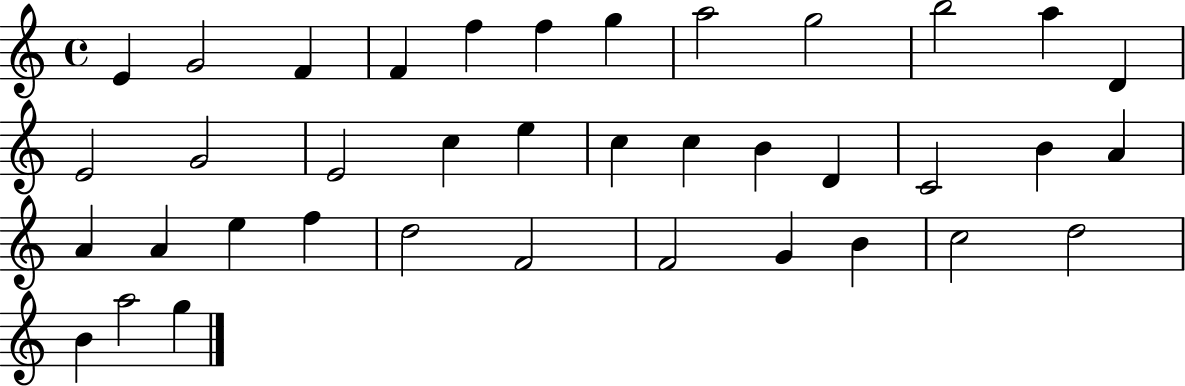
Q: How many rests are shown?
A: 0